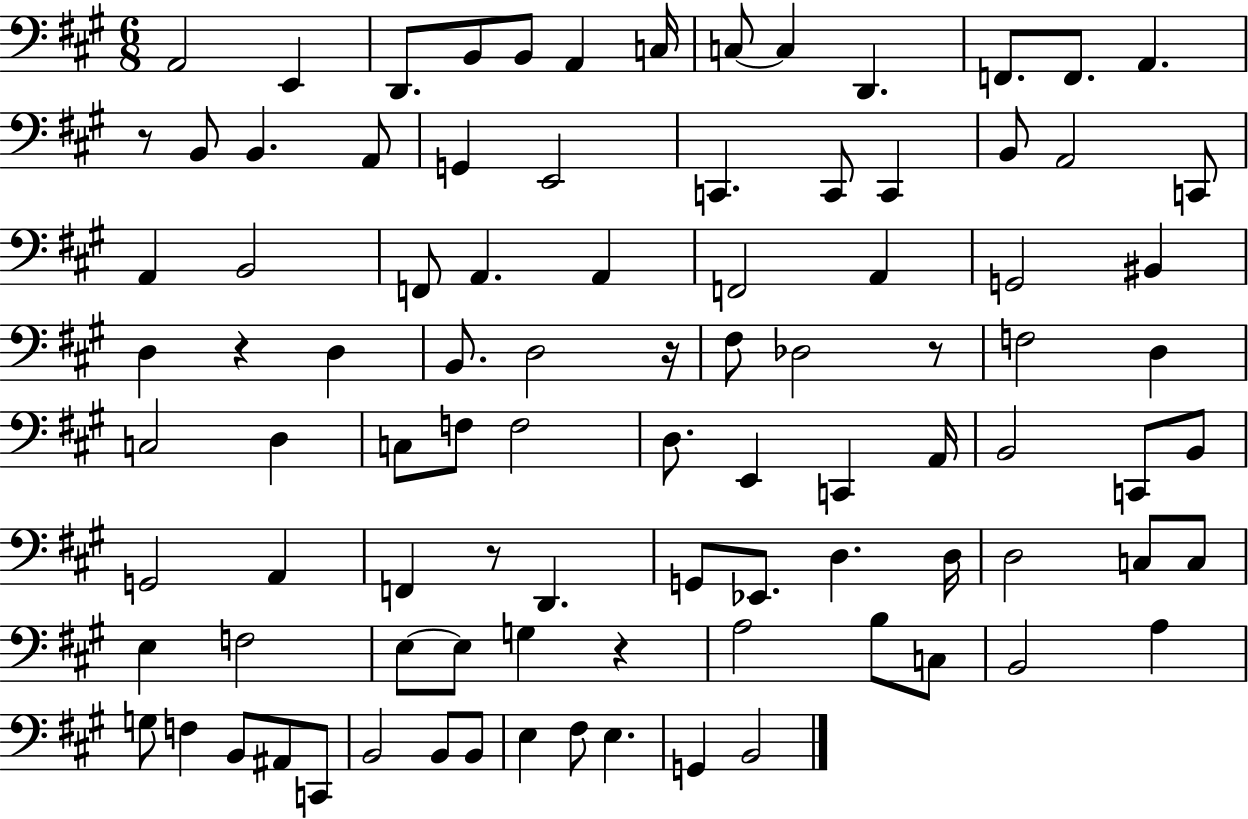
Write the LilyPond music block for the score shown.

{
  \clef bass
  \numericTimeSignature
  \time 6/8
  \key a \major
  a,2 e,4 | d,8. b,8 b,8 a,4 c16 | c8~ c4 d,4. | f,8. f,8. a,4. | \break r8 b,8 b,4. a,8 | g,4 e,2 | c,4. c,8 c,4 | b,8 a,2 c,8 | \break a,4 b,2 | f,8 a,4. a,4 | f,2 a,4 | g,2 bis,4 | \break d4 r4 d4 | b,8. d2 r16 | fis8 des2 r8 | f2 d4 | \break c2 d4 | c8 f8 f2 | d8. e,4 c,4 a,16 | b,2 c,8 b,8 | \break g,2 a,4 | f,4 r8 d,4. | g,8 ees,8. d4. d16 | d2 c8 c8 | \break e4 f2 | e8~ e8 g4 r4 | a2 b8 c8 | b,2 a4 | \break g8 f4 b,8 ais,8 c,8 | b,2 b,8 b,8 | e4 fis8 e4. | g,4 b,2 | \break \bar "|."
}